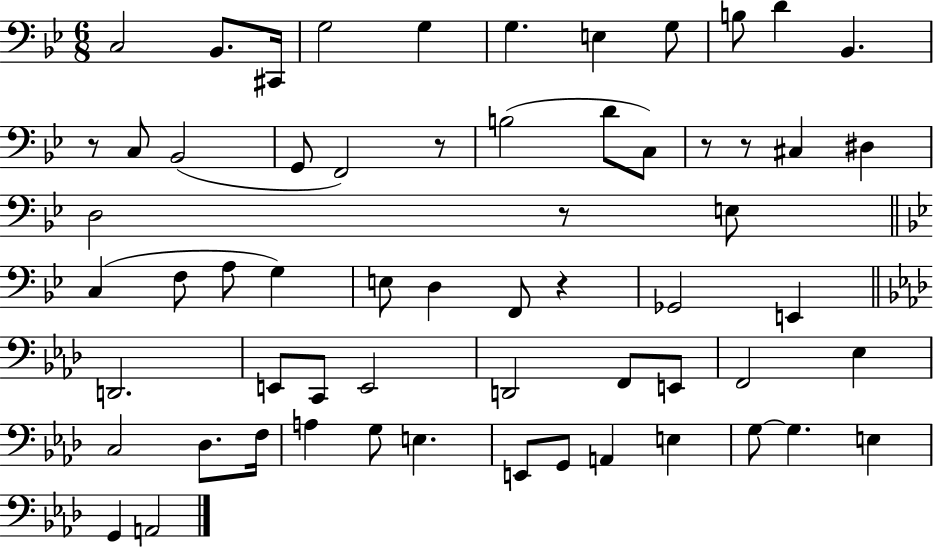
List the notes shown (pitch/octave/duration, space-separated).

C3/h Bb2/e. C#2/s G3/h G3/q G3/q. E3/q G3/e B3/e D4/q Bb2/q. R/e C3/e Bb2/h G2/e F2/h R/e B3/h D4/e C3/e R/e R/e C#3/q D#3/q D3/h R/e E3/e C3/q F3/e A3/e G3/q E3/e D3/q F2/e R/q Gb2/h E2/q D2/h. E2/e C2/e E2/h D2/h F2/e E2/e F2/h Eb3/q C3/h Db3/e. F3/s A3/q G3/e E3/q. E2/e G2/e A2/q E3/q G3/e G3/q. E3/q G2/q A2/h